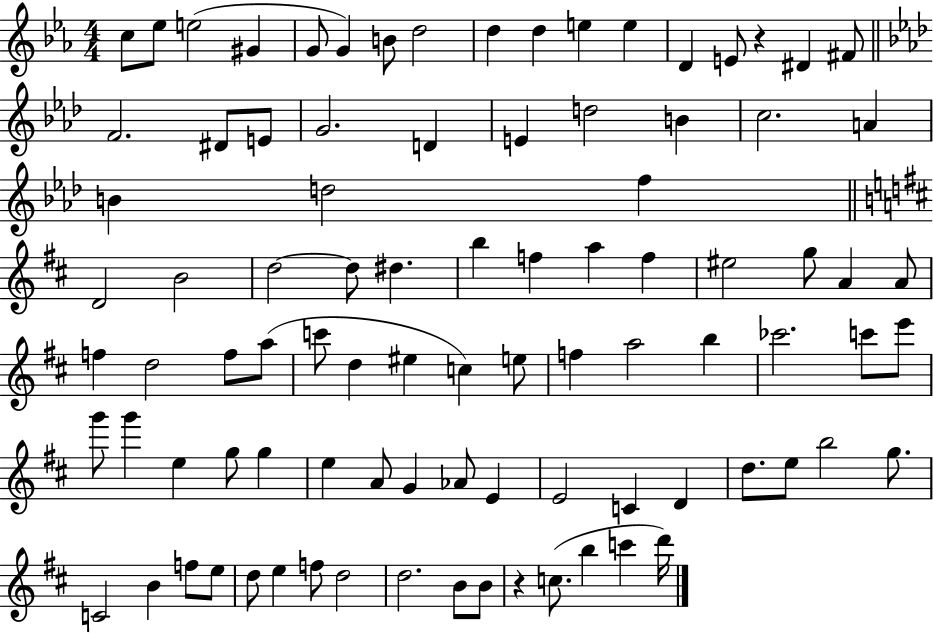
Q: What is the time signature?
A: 4/4